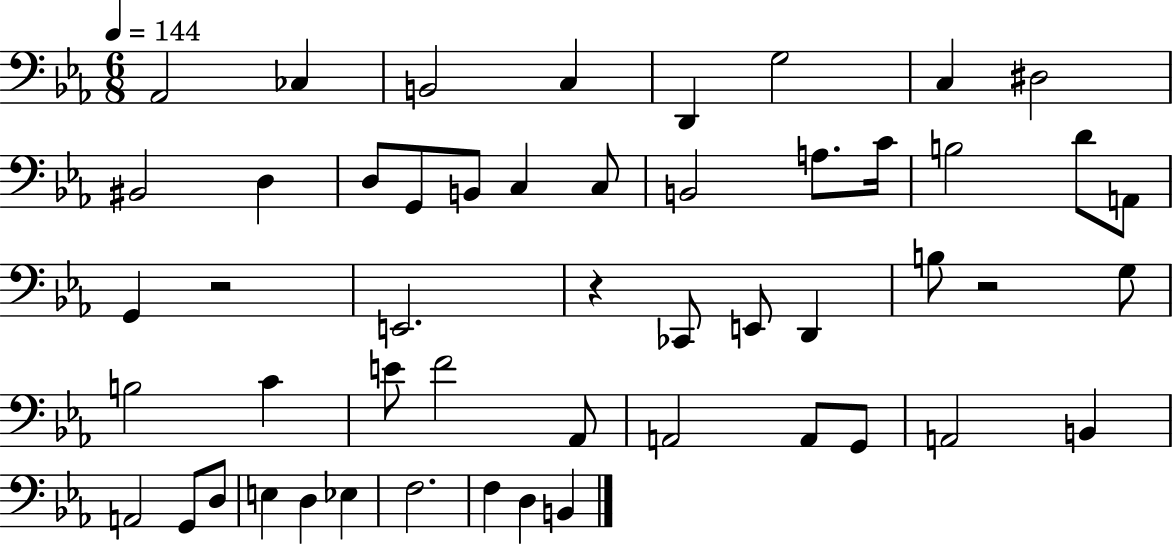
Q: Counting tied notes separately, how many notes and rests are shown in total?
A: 51